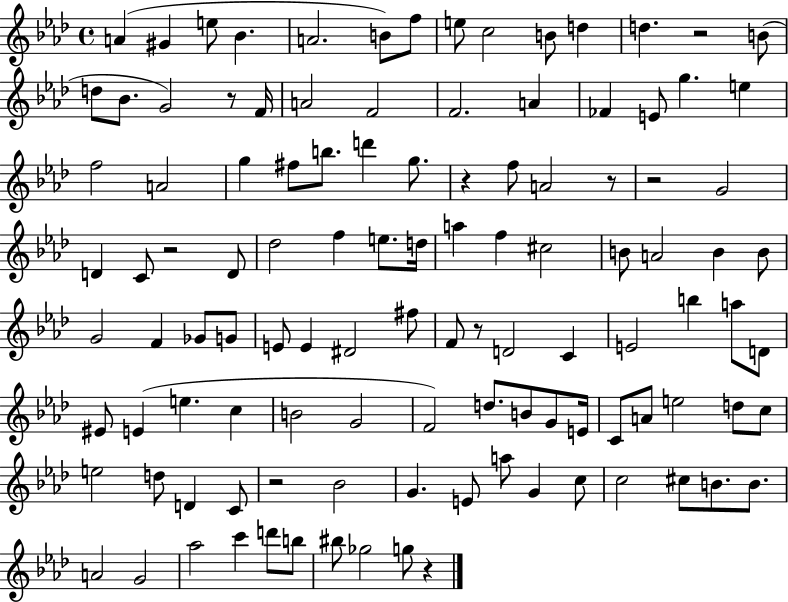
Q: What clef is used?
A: treble